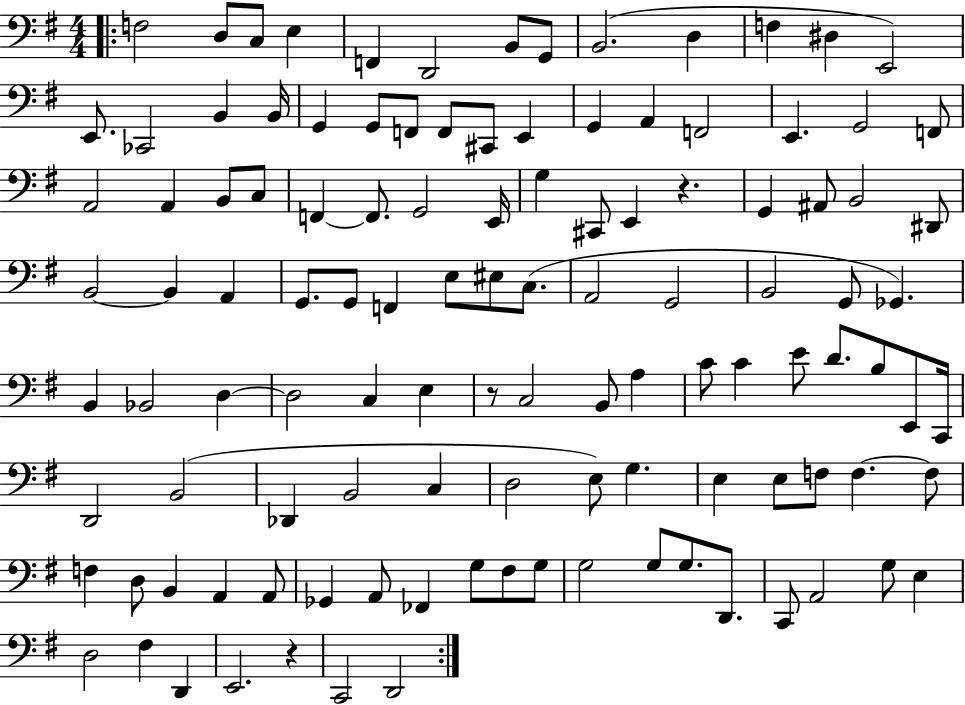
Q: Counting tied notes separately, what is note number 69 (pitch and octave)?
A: C4